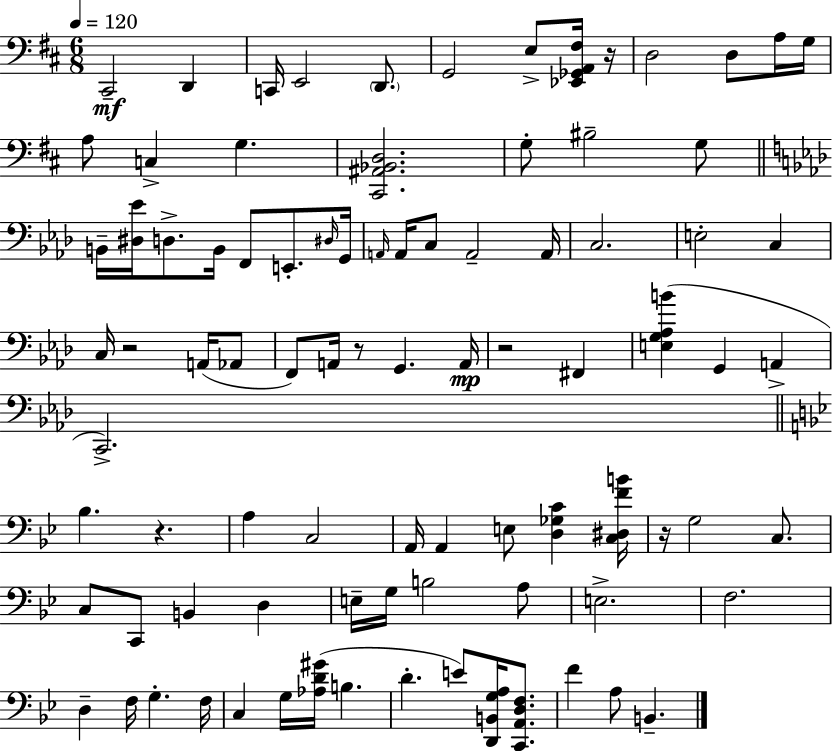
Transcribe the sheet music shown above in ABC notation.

X:1
T:
M:6/8
L:1/8
Q:1/4=120
K:D clef=bass
!mf!!tenuto!C,,4 D,,2 | =C,,/2 E,,4 D,,3/2 | G,,4 !accent!E, [_E,,_G,,A,,F,]/2 z/2 | D,4 D, A,/2 G,/2 |
A, !accent!=C,2 G,3 | [C,,^A,,_B,,D,]6 | .G, !tenuto!^B,4 G, ||
K:Ab clef=bass
!tenuto!=B,,/2 [^D,E]/2 !accent!=D,3/2 =B,,/2 F,, .=E,,3/2 {^D,/2} G,,/2 | {=A,,/2} =A,,/2 C, !tenuto!=A,,4 =A,,/2 | C,6 | .=E,4 C,2 |
C,/2 z4 (=A,,/2 _A,, | F,,) =A,,/2 z G,,3 !mp!=A,,/2 | z4 ^F,,2 | ([=E,G,A,=B]2 G,,2 !accent!=A,,2 |
!accent!C,,6) ||
K:Bb clef=bass
B,3 z3 | A,2 C,4 | A,,/2 A,,2 =E, [D,_G,C]2 [C,^D,F=B]/2 | z/2 G,4 C,3/2 |
C, C,, =B,,2 D,2 | !tenuto!=E,/2 G,/2 =B,4 A, | !accent!=E,6 | F,6 |
!tenuto!D,2 F,/2 .G,3 F,/2 | C,2 G,/2 ([_A,D^G]/2 =B,3 | .D3 =E) [D,,=B,,G,A,]/2 [C,,A,,D,F,]3/2 | F2 A, !tenuto!=B,,3 |]